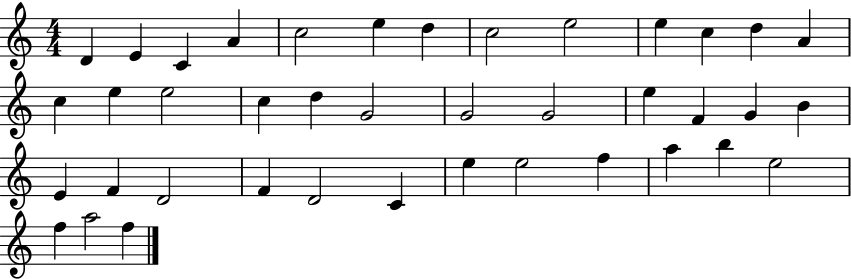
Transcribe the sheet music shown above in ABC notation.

X:1
T:
M:4/4
L:1/8
K:C
D2 E2 C2 A2 | c4 e2 d2 | c4 e4 | e2 c2 d2 A2 |
c2 e2 e4 | c2 d2 G4 | G4 G4 | e2 F2 G2 B2 |
E2 F2 D4 | F2 D4 C2 | e2 e4 f2 | a2 b2 e4 |
f2 a4 f2 |]